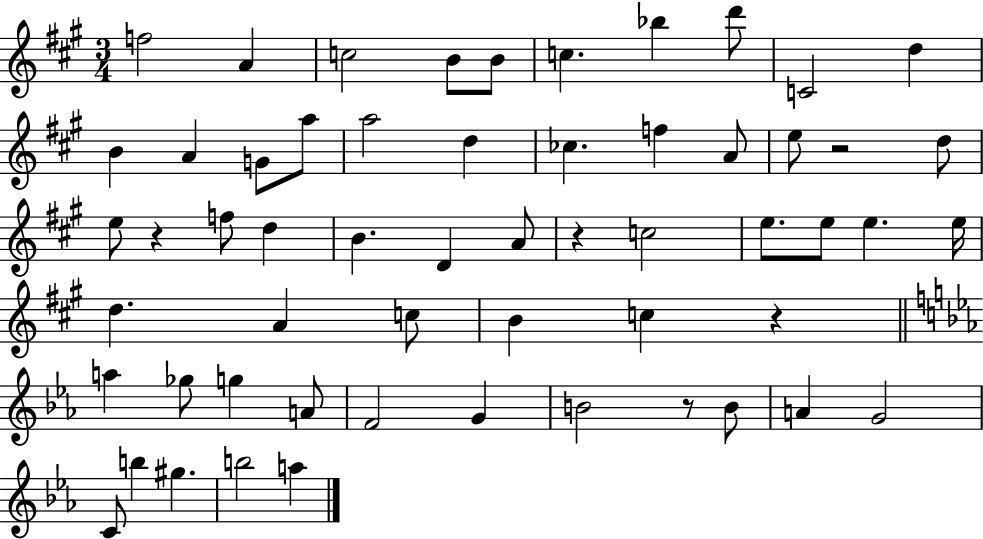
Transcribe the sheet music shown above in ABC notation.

X:1
T:
M:3/4
L:1/8
K:A
=f4 A2 | =c4 B B | =c3 _b2 d' | =C4 d2 |
B2 A2 =G a | a4 d2 | _c3 =f2 A | e z4 d |
e z2 =f d2 | B3 D2 A | z2 =c4 | e3/2 e e3 e/2 |
d3 A2 =c | B2 =c2 z2 ||
K:Eb
=a2 _g =g2 =A | F4 G2 | =B4 z =B | =A2 G4 |
C =b2 ^g3 | =b4 =a2 |]